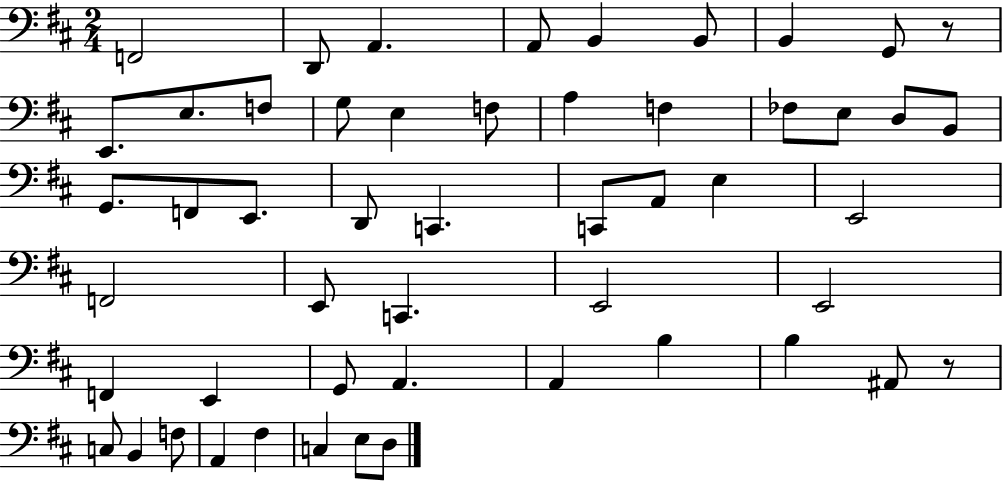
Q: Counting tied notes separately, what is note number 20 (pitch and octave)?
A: B2